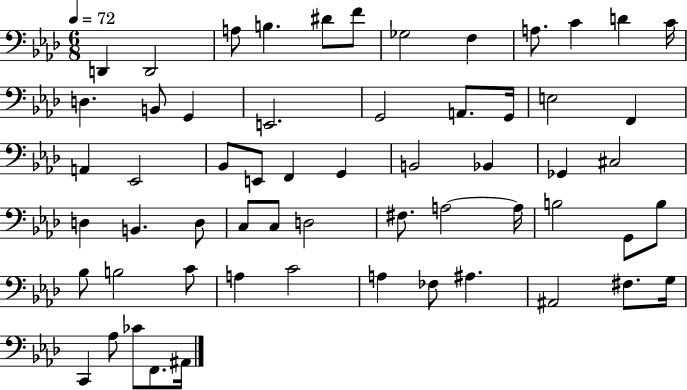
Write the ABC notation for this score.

X:1
T:
M:6/8
L:1/8
Q:1/4=72
K:Ab clef=bass
=D,,2 =D,,4 | =A, =B,3 ^D F | _G,4 F,2 | =A,3/2 C2 =D2 C/2 |
=D,3 =B,, G,,2 | =E,,6 | G,,4 =A,,3/2 G,,/2 | =E,4 F,,2 |
=A,,2 E,,4 | B,, =E,, F,,2 G,,2 | =B,,4 _B,,2 | _G,,2 ^C,4 |
=D,2 =B,,3 =D, | C, C, =D,4 | ^F,3/2 =A,4- =A,/2 | =B,4 G,, =B, |
B, =B,4 C | =A,2 C4 | =A,2 _F, ^A,3 | ^A,,4 ^F,3/2 G,/2 |
C,,2 A, _C F,,3/2 ^A,,/2 |]